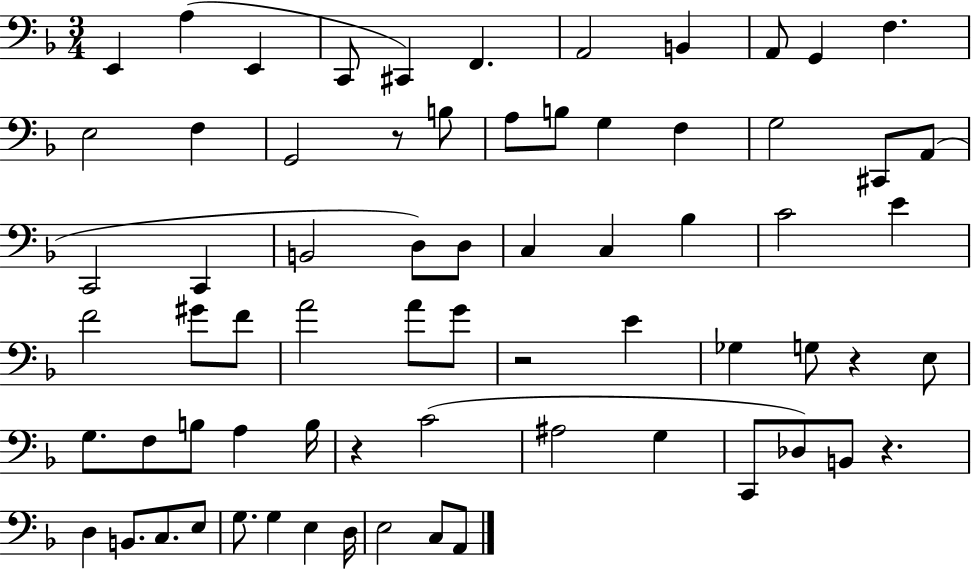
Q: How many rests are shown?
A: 5